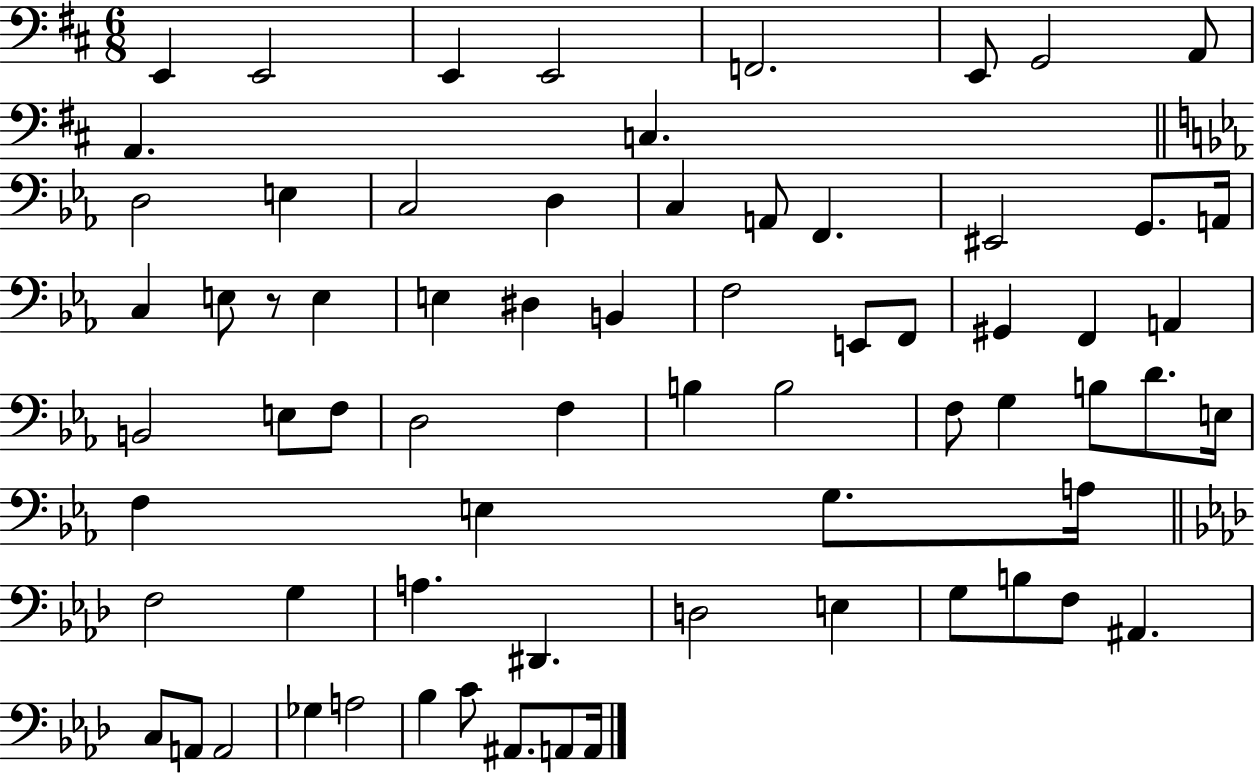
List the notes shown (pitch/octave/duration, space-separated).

E2/q E2/h E2/q E2/h F2/h. E2/e G2/h A2/e A2/q. C3/q. D3/h E3/q C3/h D3/q C3/q A2/e F2/q. E#2/h G2/e. A2/s C3/q E3/e R/e E3/q E3/q D#3/q B2/q F3/h E2/e F2/e G#2/q F2/q A2/q B2/h E3/e F3/e D3/h F3/q B3/q B3/h F3/e G3/q B3/e D4/e. E3/s F3/q E3/q G3/e. A3/s F3/h G3/q A3/q. D#2/q. D3/h E3/q G3/e B3/e F3/e A#2/q. C3/e A2/e A2/h Gb3/q A3/h Bb3/q C4/e A#2/e. A2/e A2/s